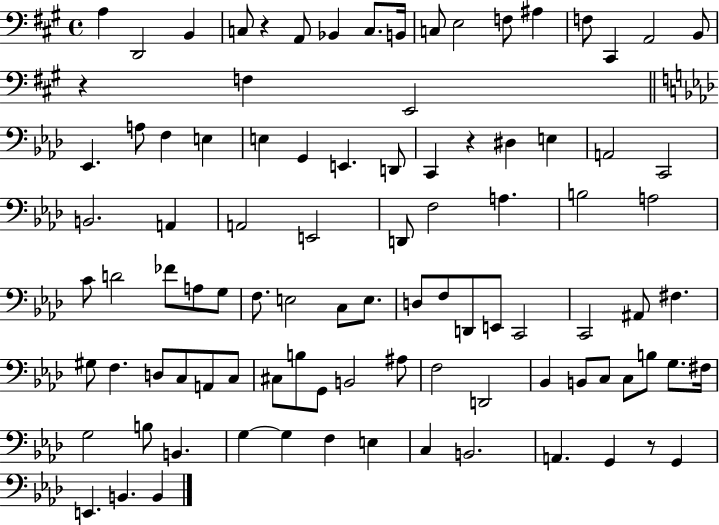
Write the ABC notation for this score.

X:1
T:
M:C
L:1/8
K:A clef=bass
A,2 D,,4 B,,2 | =C, z2 A,, _B,,2 =C,3/2 =B,,/2 | =C, E,4 =F, ^A,2 | =F, C,,2 A,,4 B,, |
z2 =F,2 E,,4 ||
K:Ab clef=bass
E,,3 =A, F,2 =E,2 | =E,2 G,,2 =E,,3 =D,, | C,,2 z2 ^D,2 =E,2 | =A,,4 C,,4 |
=B,,6 =A,,2 | =A,,4 =E,,4 | =D,, F,4 =A,3 | =B,4 =A,4 |
C =D4 _F =A, G, | F,3/2 =E,4 C, =E,3/2 | =D, F, =D,, =E,, C,,4 | C,,4 ^A,, ^F,3 |
^G, F,3 =D, C, =A,, C, | ^C, =B, G,, =B,,4 ^A, | F,4 =D,,4 | B,,2 =B,, C, C, =B, G,3/2 ^F,/2 |
G,4 =B, =B,,3 | G,2- G,2 F,2 =E,2 | C,2 =B,,6 | =A,,3 G,,2 z G,,2 |
=E,,3 =B,,3 =B,,2 |]